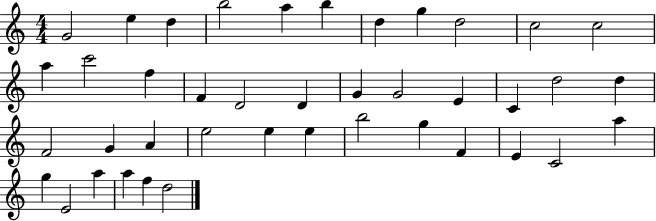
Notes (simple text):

G4/h E5/q D5/q B5/h A5/q B5/q D5/q G5/q D5/h C5/h C5/h A5/q C6/h F5/q F4/q D4/h D4/q G4/q G4/h E4/q C4/q D5/h D5/q F4/h G4/q A4/q E5/h E5/q E5/q B5/h G5/q F4/q E4/q C4/h A5/q G5/q E4/h A5/q A5/q F5/q D5/h